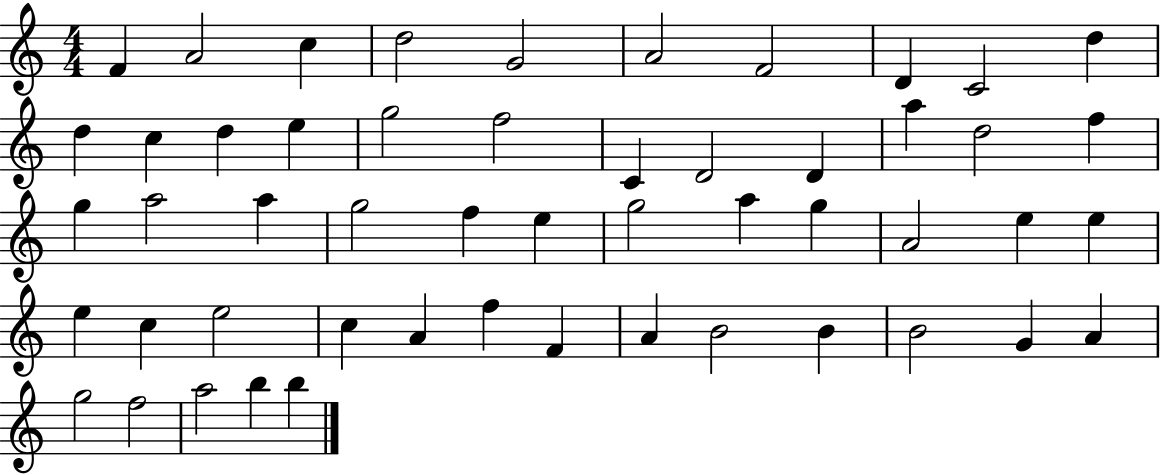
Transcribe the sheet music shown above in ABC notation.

X:1
T:
M:4/4
L:1/8
K:C
F2 A4 c2 | d4 G4 | A4 F4 | D2 C4 d2 |
d2 c2 d2 e2 | g4 f4 | C2 D4 D2 | a2 d4 f2 |
g2 a4 a2 | g4 f2 e2 | g4 a2 g2 | A4 e2 e2 |
e2 c2 e4 | c2 A2 f2 F2 | A2 B4 B2 | B4 G2 A2 |
g4 f4 | a4 b2 b2 |]